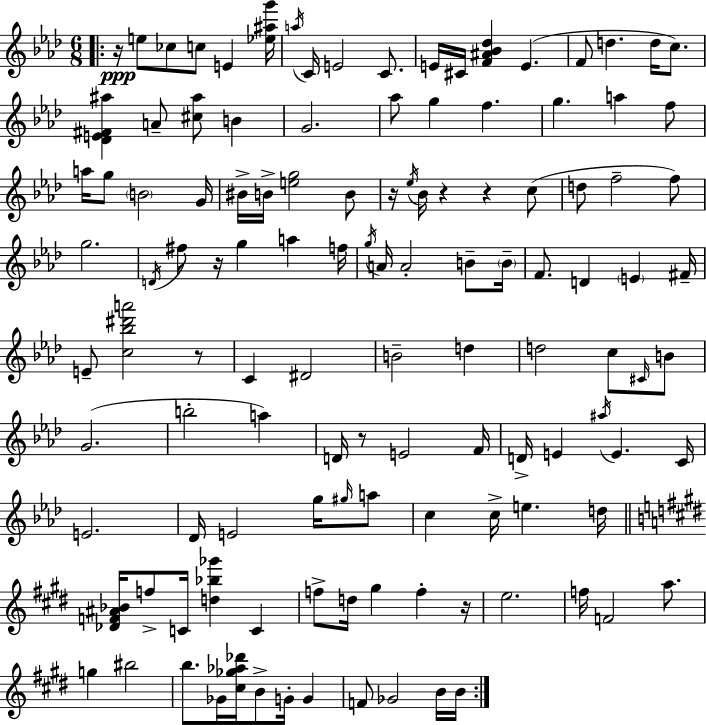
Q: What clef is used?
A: treble